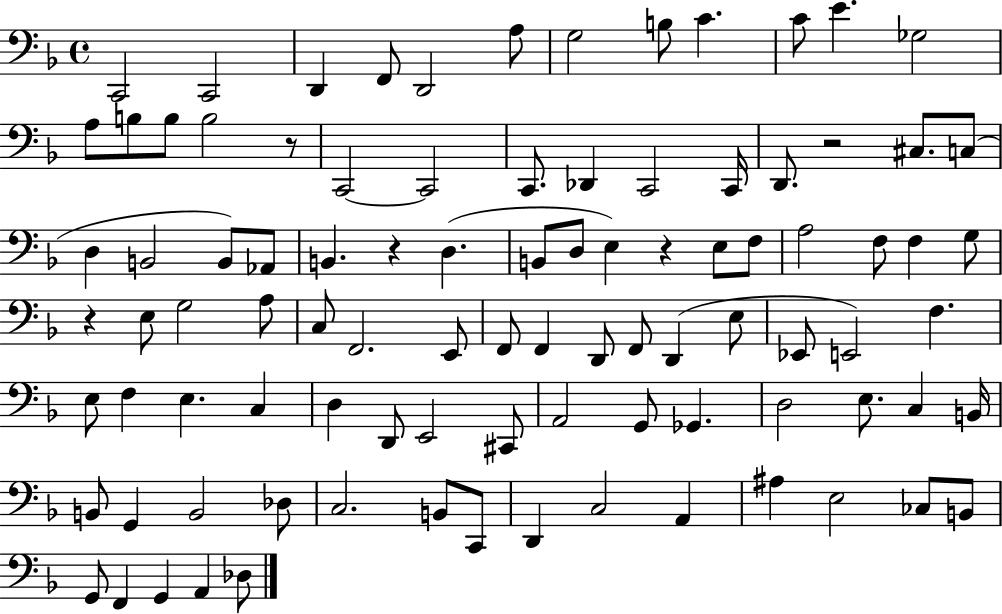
{
  \clef bass
  \time 4/4
  \defaultTimeSignature
  \key f \major
  c,2 c,2 | d,4 f,8 d,2 a8 | g2 b8 c'4. | c'8 e'4. ges2 | \break a8 b8 b8 b2 r8 | c,2~ c,2 | c,8. des,4 c,2 c,16 | d,8. r2 cis8. c8( | \break d4 b,2 b,8) aes,8 | b,4. r4 d4.( | b,8 d8 e4) r4 e8 f8 | a2 f8 f4 g8 | \break r4 e8 g2 a8 | c8 f,2. e,8 | f,8 f,4 d,8 f,8 d,4( e8 | ees,8 e,2) f4. | \break e8 f4 e4. c4 | d4 d,8 e,2 cis,8 | a,2 g,8 ges,4. | d2 e8. c4 b,16 | \break b,8 g,4 b,2 des8 | c2. b,8 c,8 | d,4 c2 a,4 | ais4 e2 ces8 b,8 | \break g,8 f,4 g,4 a,4 des8 | \bar "|."
}